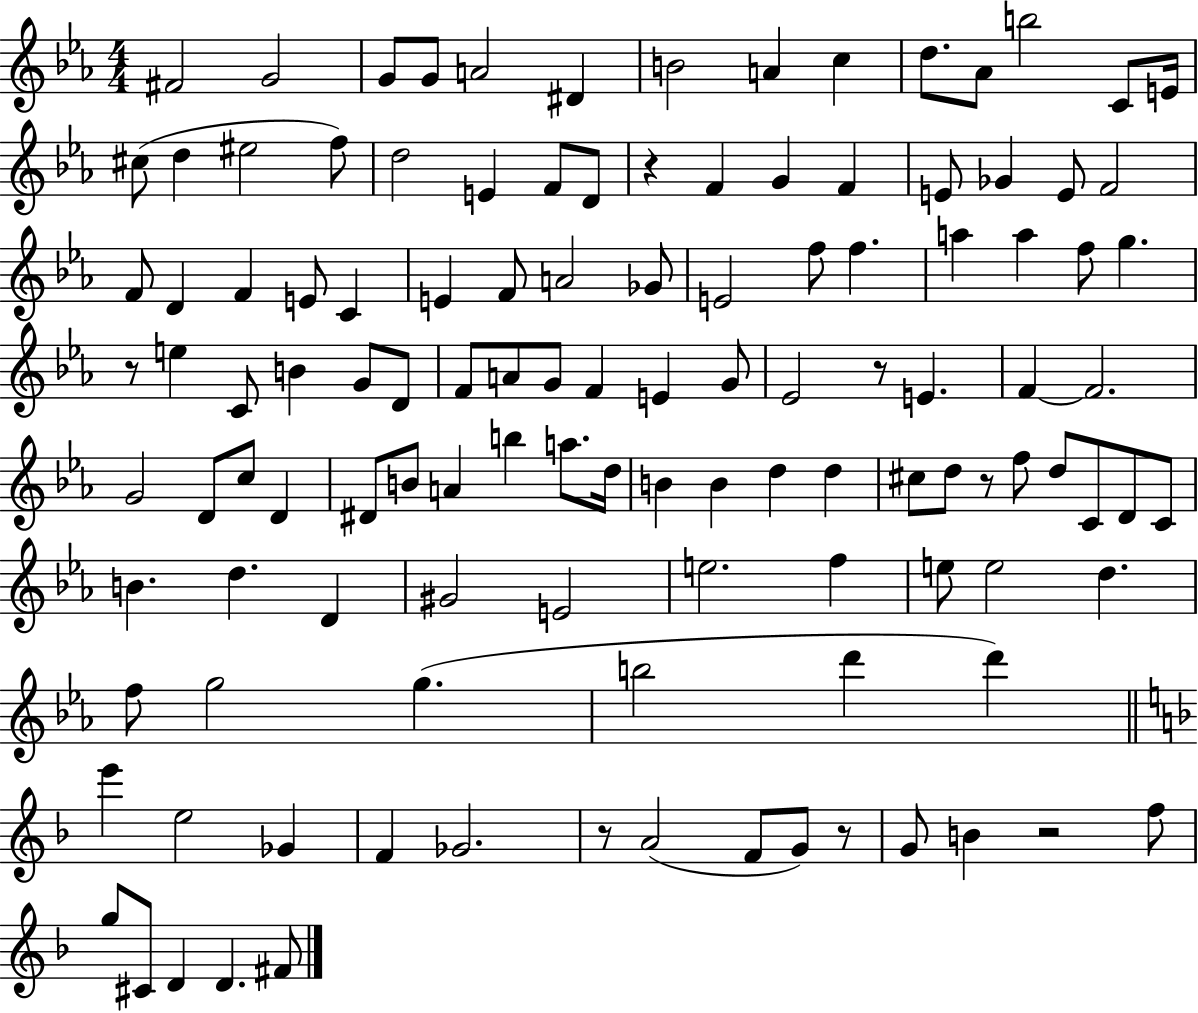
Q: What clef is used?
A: treble